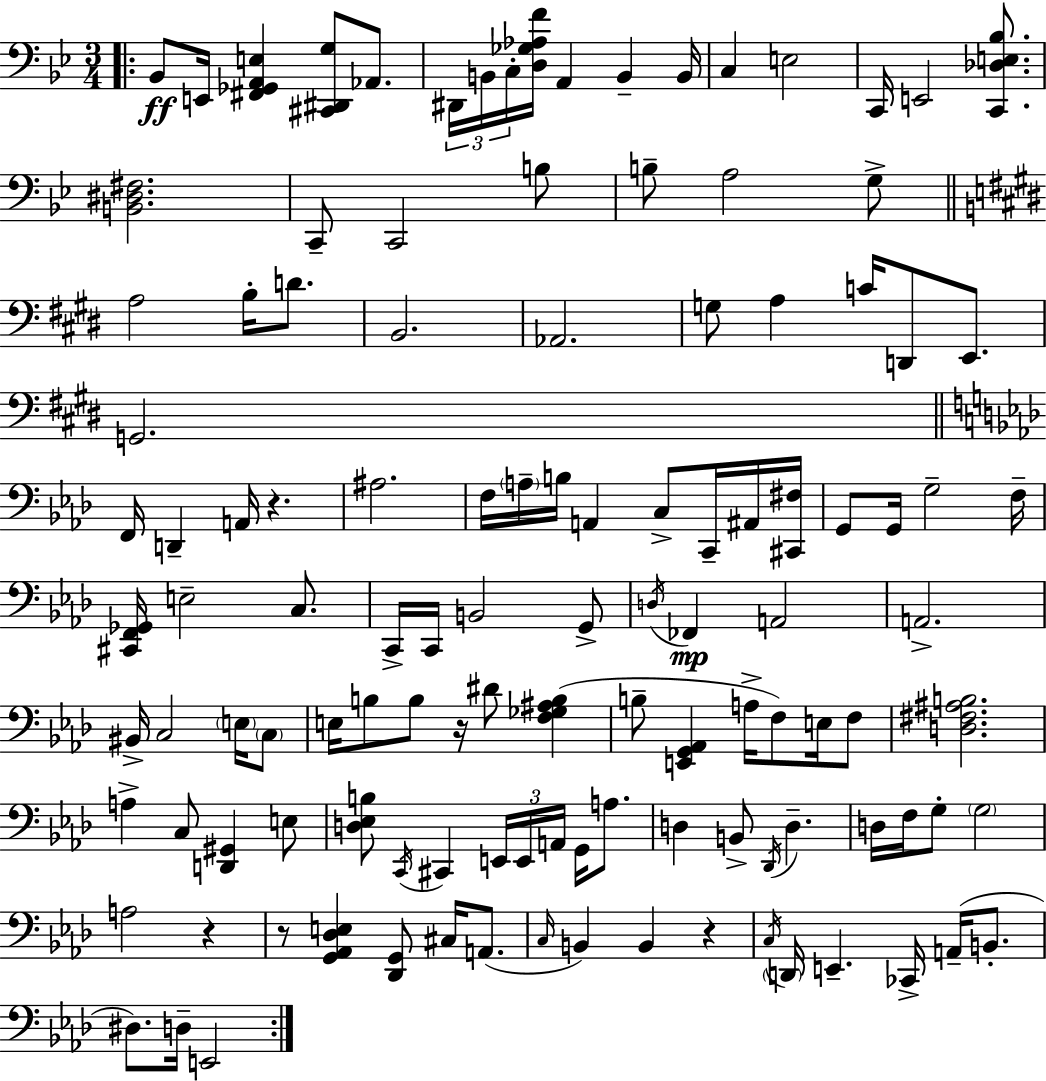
X:1
T:
M:3/4
L:1/8
K:Bb clef=bass
|: !ff!B,, =E,,/2 [^F,,_G,,A,,=E,]2 [^C,,^D,,=G,] _A,,3/2 | (3^D,,/2 =B,,/2 .C,/2 [=D,_G,_A,F]/2 =A,,2 !tenuto!=B,,2 =B,,/2 | C,2 =E,4 | C,,/2 =E,,4 [C,,_D,=E,B,]3/2 |
[=B,,^D,^F,]6 | !tenuto!C,, C,,4 =B, | !tenuto!=B, A,4 !accent!G, ||
K:E clef=bass
A,4 .B,/2 =D3/2 | B,,6 | _A,,6 | =G, A,2 =C/2 =D,, E,,3/2 |
=G,,6 ||
K:Fm clef=bass
F,,/2 !tenuto!=D,,2 =A,,/2 z3 | ^A,6 | F,/2 !tenuto!=A,/2 =B,/2 =A,,2 !accent!C, !tenuto!C,,/2 ^A,,/2 [^C,,^F,]/2 | G,, G,,/2 !tenuto!G,4 !tenuto!F,/2 |
[^C,,F,,_G,,]/2 !tenuto!=E,4 =C,3/2 | !accent!C,,/2 C,,/2 =B,,4 !accent!G,, | {/=D,/2} !mp!_F,,2 =A,,4 | !accent!=A,,6 |
!accent!^B,,/2 C,4 =E,/2 C, | =E,/2 =B, =B, z/2 ^D ([F,_G,^A,=B,]2 | !tenuto!=B, [=E,,G,,A,,]2 !accent!=A,/2 F,) =E,/2 F, | [=D,^F,^A,=B,]6 |
!accent!=A,2 C, [=D,,^G,,]2 =E, | [=D,E,=B,] {/C,,/2} ^C,,2 (3=E,,/2 =E,,/2 =A,,/2 G,,/2 =A,3/2 | =D,2 !accent!=B,, {/_D,,/2} !tenuto!=D,3 | =D,/2 F,/2 .G, G,4 |
=A,4 z2 | z [G,,A,,D,=E,]2 [D,,G,,] ^C,/2 (=A,,3/2 | {C,/2} =B,,2) =B,,2 z2 | {/C,/2} =D,,/2 !tenuto!=E,,3 !accent!_C,,/2 (!tenuto!=A,,/2 .=B,,3/2 |
^D,3/2) !tenuto!=D,/2 =E,,4 :|